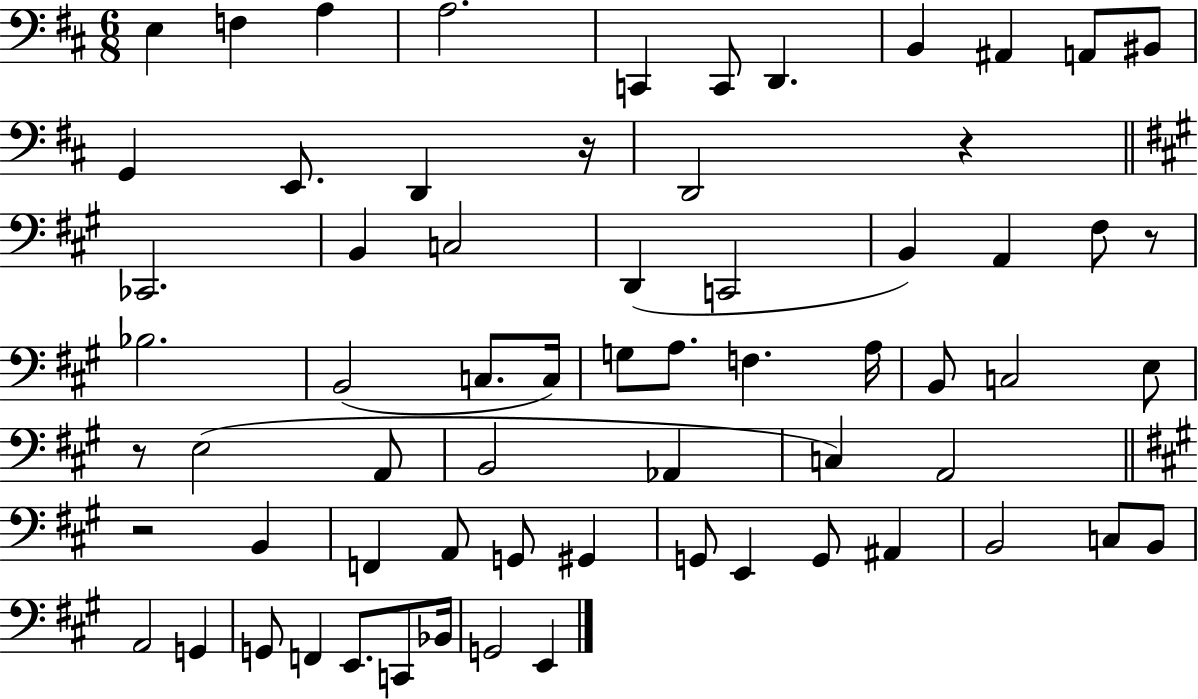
X:1
T:
M:6/8
L:1/8
K:D clef=bass
E,2 =F,2 A,2 | A,6 | =C,,2 =C,, D,,3 | B,,2 ^A,,2 =A,, ^B,, |
G,,2 E,,3/2 D,,2 z/2 | D,,4 z2 ||
K:A clef=bass
_C,,6 | B,,2 =C,4 | (D,,2 =C,,4 | B,,2) A,,2 F, z |
_B,6 | (B,,4 =C,3/2 =C,/2) | =G, A,3/2 =F,3 A,/2 | B,, =C,4 E, |
z (E,4 A,, | B,,4 _A,,2 | =C,2) A,,4 ||
K:A clef=bass
z4 B,,2 | =F,,2 A,, =G,, ^G,,2 | =G,, E,,2 =G,, ^A,,2 | B,,4 =C, B,, |
A,,4 =G,,2 | =G,, =F,,2 E,,3/2 =C,, _B,,/2 | =G,,4 E,,2 |]